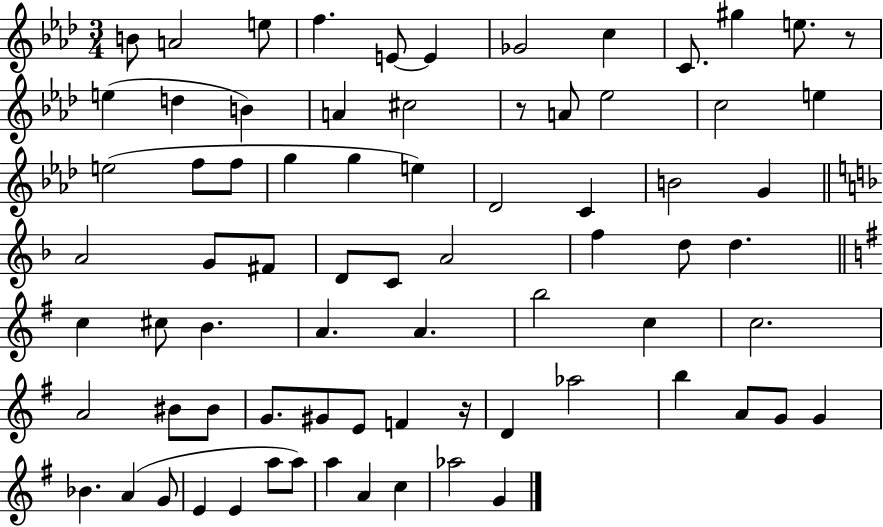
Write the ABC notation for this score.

X:1
T:
M:3/4
L:1/8
K:Ab
=B =A4 =e | f3 =E- =E2 | _G4 c2 | C3/2 ^g2 =e3/2 z |
(=e2 =d2 =B2) | =A2 ^c4 | z =A e4 | c4 =e2 |
(=e4 f f | g2 g2 =e2) | D4 C2 | =B4 G2 ||
K:F
A4 G ^F | D C A4 | f2 d d3 ||
K:Em
c2 ^c B3 | A3 A3 | b4 c2 | c6 |
A4 ^B ^B | G3/2 ^G E =F2 z/2 | D2 _a4 | b2 A G G2 |
_B3 (A2 G | E2 E2 a a) | a2 A2 c2 | _a4 G2 |]